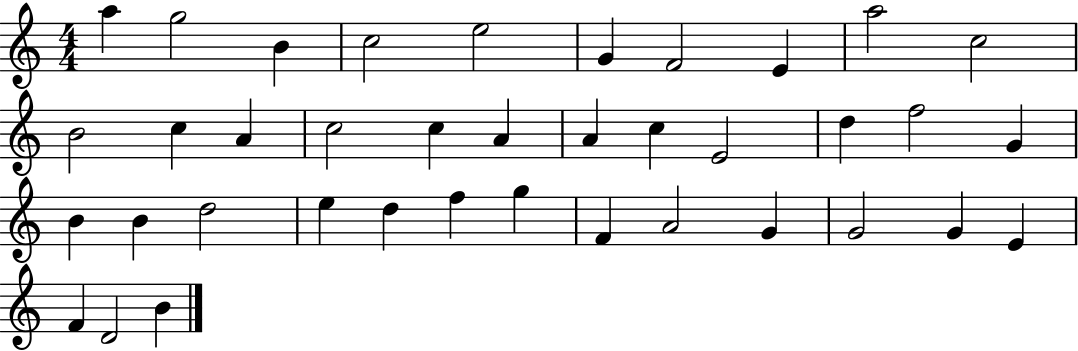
X:1
T:
M:4/4
L:1/8
K:C
a2 g4 B2 | c4 e4 | G2 F4 E2 | a4 c4 |
B4 c2 A2 | c4 c2 A2 | A2 c2 E4 | d2 f4 G2 |
B2 B2 d4 | e2 d2 f2 g2 | F2 A4 G2 | G4 G2 E2 |
F2 D4 B2 |]